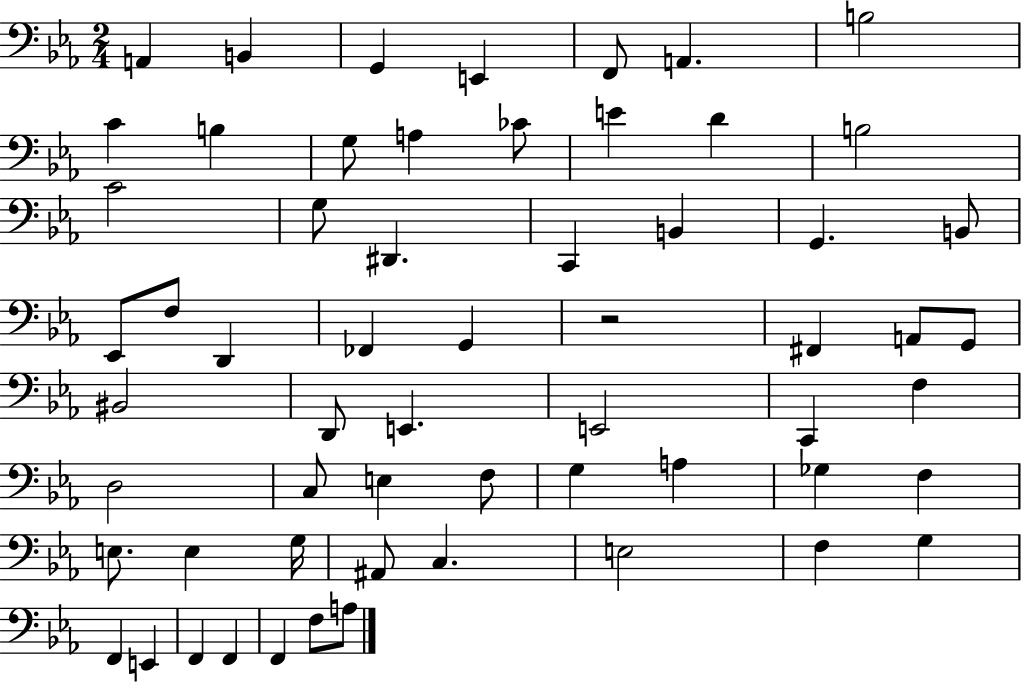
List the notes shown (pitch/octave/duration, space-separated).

A2/q B2/q G2/q E2/q F2/e A2/q. B3/h C4/q B3/q G3/e A3/q Cb4/e E4/q D4/q B3/h C4/h G3/e D#2/q. C2/q B2/q G2/q. B2/e Eb2/e F3/e D2/q Fb2/q G2/q R/h F#2/q A2/e G2/e B#2/h D2/e E2/q. E2/h C2/q F3/q D3/h C3/e E3/q F3/e G3/q A3/q Gb3/q F3/q E3/e. E3/q G3/s A#2/e C3/q. E3/h F3/q G3/q F2/q E2/q F2/q F2/q F2/q F3/e A3/e